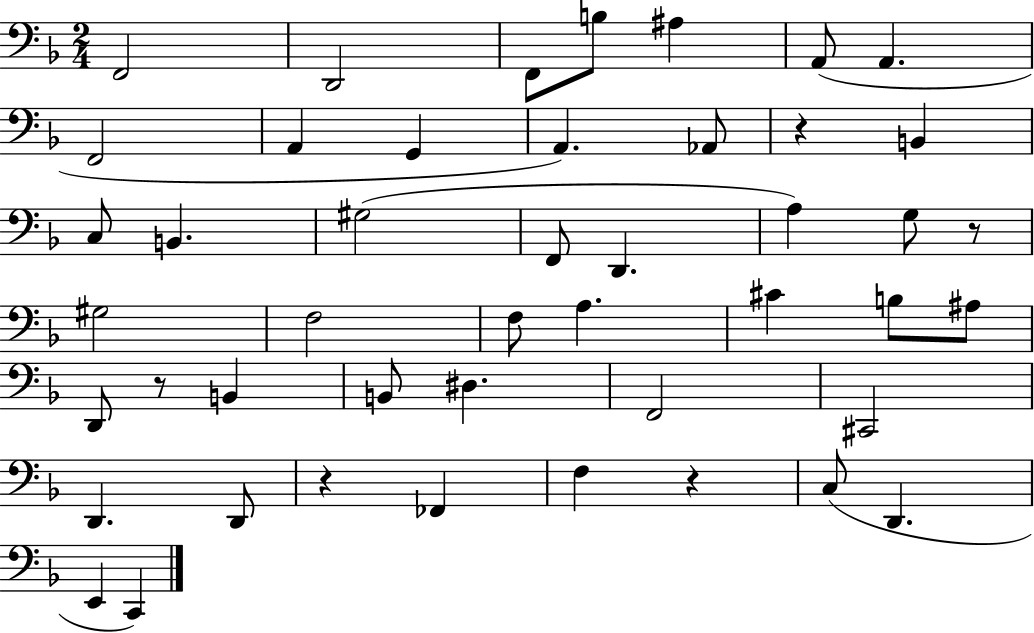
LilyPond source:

{
  \clef bass
  \numericTimeSignature
  \time 2/4
  \key f \major
  f,2 | d,2 | f,8 b8 ais4 | a,8( a,4. | \break f,2 | a,4 g,4 | a,4.) aes,8 | r4 b,4 | \break c8 b,4. | gis2( | f,8 d,4. | a4) g8 r8 | \break gis2 | f2 | f8 a4. | cis'4 b8 ais8 | \break d,8 r8 b,4 | b,8 dis4. | f,2 | cis,2 | \break d,4. d,8 | r4 fes,4 | f4 r4 | c8( d,4. | \break e,4 c,4) | \bar "|."
}